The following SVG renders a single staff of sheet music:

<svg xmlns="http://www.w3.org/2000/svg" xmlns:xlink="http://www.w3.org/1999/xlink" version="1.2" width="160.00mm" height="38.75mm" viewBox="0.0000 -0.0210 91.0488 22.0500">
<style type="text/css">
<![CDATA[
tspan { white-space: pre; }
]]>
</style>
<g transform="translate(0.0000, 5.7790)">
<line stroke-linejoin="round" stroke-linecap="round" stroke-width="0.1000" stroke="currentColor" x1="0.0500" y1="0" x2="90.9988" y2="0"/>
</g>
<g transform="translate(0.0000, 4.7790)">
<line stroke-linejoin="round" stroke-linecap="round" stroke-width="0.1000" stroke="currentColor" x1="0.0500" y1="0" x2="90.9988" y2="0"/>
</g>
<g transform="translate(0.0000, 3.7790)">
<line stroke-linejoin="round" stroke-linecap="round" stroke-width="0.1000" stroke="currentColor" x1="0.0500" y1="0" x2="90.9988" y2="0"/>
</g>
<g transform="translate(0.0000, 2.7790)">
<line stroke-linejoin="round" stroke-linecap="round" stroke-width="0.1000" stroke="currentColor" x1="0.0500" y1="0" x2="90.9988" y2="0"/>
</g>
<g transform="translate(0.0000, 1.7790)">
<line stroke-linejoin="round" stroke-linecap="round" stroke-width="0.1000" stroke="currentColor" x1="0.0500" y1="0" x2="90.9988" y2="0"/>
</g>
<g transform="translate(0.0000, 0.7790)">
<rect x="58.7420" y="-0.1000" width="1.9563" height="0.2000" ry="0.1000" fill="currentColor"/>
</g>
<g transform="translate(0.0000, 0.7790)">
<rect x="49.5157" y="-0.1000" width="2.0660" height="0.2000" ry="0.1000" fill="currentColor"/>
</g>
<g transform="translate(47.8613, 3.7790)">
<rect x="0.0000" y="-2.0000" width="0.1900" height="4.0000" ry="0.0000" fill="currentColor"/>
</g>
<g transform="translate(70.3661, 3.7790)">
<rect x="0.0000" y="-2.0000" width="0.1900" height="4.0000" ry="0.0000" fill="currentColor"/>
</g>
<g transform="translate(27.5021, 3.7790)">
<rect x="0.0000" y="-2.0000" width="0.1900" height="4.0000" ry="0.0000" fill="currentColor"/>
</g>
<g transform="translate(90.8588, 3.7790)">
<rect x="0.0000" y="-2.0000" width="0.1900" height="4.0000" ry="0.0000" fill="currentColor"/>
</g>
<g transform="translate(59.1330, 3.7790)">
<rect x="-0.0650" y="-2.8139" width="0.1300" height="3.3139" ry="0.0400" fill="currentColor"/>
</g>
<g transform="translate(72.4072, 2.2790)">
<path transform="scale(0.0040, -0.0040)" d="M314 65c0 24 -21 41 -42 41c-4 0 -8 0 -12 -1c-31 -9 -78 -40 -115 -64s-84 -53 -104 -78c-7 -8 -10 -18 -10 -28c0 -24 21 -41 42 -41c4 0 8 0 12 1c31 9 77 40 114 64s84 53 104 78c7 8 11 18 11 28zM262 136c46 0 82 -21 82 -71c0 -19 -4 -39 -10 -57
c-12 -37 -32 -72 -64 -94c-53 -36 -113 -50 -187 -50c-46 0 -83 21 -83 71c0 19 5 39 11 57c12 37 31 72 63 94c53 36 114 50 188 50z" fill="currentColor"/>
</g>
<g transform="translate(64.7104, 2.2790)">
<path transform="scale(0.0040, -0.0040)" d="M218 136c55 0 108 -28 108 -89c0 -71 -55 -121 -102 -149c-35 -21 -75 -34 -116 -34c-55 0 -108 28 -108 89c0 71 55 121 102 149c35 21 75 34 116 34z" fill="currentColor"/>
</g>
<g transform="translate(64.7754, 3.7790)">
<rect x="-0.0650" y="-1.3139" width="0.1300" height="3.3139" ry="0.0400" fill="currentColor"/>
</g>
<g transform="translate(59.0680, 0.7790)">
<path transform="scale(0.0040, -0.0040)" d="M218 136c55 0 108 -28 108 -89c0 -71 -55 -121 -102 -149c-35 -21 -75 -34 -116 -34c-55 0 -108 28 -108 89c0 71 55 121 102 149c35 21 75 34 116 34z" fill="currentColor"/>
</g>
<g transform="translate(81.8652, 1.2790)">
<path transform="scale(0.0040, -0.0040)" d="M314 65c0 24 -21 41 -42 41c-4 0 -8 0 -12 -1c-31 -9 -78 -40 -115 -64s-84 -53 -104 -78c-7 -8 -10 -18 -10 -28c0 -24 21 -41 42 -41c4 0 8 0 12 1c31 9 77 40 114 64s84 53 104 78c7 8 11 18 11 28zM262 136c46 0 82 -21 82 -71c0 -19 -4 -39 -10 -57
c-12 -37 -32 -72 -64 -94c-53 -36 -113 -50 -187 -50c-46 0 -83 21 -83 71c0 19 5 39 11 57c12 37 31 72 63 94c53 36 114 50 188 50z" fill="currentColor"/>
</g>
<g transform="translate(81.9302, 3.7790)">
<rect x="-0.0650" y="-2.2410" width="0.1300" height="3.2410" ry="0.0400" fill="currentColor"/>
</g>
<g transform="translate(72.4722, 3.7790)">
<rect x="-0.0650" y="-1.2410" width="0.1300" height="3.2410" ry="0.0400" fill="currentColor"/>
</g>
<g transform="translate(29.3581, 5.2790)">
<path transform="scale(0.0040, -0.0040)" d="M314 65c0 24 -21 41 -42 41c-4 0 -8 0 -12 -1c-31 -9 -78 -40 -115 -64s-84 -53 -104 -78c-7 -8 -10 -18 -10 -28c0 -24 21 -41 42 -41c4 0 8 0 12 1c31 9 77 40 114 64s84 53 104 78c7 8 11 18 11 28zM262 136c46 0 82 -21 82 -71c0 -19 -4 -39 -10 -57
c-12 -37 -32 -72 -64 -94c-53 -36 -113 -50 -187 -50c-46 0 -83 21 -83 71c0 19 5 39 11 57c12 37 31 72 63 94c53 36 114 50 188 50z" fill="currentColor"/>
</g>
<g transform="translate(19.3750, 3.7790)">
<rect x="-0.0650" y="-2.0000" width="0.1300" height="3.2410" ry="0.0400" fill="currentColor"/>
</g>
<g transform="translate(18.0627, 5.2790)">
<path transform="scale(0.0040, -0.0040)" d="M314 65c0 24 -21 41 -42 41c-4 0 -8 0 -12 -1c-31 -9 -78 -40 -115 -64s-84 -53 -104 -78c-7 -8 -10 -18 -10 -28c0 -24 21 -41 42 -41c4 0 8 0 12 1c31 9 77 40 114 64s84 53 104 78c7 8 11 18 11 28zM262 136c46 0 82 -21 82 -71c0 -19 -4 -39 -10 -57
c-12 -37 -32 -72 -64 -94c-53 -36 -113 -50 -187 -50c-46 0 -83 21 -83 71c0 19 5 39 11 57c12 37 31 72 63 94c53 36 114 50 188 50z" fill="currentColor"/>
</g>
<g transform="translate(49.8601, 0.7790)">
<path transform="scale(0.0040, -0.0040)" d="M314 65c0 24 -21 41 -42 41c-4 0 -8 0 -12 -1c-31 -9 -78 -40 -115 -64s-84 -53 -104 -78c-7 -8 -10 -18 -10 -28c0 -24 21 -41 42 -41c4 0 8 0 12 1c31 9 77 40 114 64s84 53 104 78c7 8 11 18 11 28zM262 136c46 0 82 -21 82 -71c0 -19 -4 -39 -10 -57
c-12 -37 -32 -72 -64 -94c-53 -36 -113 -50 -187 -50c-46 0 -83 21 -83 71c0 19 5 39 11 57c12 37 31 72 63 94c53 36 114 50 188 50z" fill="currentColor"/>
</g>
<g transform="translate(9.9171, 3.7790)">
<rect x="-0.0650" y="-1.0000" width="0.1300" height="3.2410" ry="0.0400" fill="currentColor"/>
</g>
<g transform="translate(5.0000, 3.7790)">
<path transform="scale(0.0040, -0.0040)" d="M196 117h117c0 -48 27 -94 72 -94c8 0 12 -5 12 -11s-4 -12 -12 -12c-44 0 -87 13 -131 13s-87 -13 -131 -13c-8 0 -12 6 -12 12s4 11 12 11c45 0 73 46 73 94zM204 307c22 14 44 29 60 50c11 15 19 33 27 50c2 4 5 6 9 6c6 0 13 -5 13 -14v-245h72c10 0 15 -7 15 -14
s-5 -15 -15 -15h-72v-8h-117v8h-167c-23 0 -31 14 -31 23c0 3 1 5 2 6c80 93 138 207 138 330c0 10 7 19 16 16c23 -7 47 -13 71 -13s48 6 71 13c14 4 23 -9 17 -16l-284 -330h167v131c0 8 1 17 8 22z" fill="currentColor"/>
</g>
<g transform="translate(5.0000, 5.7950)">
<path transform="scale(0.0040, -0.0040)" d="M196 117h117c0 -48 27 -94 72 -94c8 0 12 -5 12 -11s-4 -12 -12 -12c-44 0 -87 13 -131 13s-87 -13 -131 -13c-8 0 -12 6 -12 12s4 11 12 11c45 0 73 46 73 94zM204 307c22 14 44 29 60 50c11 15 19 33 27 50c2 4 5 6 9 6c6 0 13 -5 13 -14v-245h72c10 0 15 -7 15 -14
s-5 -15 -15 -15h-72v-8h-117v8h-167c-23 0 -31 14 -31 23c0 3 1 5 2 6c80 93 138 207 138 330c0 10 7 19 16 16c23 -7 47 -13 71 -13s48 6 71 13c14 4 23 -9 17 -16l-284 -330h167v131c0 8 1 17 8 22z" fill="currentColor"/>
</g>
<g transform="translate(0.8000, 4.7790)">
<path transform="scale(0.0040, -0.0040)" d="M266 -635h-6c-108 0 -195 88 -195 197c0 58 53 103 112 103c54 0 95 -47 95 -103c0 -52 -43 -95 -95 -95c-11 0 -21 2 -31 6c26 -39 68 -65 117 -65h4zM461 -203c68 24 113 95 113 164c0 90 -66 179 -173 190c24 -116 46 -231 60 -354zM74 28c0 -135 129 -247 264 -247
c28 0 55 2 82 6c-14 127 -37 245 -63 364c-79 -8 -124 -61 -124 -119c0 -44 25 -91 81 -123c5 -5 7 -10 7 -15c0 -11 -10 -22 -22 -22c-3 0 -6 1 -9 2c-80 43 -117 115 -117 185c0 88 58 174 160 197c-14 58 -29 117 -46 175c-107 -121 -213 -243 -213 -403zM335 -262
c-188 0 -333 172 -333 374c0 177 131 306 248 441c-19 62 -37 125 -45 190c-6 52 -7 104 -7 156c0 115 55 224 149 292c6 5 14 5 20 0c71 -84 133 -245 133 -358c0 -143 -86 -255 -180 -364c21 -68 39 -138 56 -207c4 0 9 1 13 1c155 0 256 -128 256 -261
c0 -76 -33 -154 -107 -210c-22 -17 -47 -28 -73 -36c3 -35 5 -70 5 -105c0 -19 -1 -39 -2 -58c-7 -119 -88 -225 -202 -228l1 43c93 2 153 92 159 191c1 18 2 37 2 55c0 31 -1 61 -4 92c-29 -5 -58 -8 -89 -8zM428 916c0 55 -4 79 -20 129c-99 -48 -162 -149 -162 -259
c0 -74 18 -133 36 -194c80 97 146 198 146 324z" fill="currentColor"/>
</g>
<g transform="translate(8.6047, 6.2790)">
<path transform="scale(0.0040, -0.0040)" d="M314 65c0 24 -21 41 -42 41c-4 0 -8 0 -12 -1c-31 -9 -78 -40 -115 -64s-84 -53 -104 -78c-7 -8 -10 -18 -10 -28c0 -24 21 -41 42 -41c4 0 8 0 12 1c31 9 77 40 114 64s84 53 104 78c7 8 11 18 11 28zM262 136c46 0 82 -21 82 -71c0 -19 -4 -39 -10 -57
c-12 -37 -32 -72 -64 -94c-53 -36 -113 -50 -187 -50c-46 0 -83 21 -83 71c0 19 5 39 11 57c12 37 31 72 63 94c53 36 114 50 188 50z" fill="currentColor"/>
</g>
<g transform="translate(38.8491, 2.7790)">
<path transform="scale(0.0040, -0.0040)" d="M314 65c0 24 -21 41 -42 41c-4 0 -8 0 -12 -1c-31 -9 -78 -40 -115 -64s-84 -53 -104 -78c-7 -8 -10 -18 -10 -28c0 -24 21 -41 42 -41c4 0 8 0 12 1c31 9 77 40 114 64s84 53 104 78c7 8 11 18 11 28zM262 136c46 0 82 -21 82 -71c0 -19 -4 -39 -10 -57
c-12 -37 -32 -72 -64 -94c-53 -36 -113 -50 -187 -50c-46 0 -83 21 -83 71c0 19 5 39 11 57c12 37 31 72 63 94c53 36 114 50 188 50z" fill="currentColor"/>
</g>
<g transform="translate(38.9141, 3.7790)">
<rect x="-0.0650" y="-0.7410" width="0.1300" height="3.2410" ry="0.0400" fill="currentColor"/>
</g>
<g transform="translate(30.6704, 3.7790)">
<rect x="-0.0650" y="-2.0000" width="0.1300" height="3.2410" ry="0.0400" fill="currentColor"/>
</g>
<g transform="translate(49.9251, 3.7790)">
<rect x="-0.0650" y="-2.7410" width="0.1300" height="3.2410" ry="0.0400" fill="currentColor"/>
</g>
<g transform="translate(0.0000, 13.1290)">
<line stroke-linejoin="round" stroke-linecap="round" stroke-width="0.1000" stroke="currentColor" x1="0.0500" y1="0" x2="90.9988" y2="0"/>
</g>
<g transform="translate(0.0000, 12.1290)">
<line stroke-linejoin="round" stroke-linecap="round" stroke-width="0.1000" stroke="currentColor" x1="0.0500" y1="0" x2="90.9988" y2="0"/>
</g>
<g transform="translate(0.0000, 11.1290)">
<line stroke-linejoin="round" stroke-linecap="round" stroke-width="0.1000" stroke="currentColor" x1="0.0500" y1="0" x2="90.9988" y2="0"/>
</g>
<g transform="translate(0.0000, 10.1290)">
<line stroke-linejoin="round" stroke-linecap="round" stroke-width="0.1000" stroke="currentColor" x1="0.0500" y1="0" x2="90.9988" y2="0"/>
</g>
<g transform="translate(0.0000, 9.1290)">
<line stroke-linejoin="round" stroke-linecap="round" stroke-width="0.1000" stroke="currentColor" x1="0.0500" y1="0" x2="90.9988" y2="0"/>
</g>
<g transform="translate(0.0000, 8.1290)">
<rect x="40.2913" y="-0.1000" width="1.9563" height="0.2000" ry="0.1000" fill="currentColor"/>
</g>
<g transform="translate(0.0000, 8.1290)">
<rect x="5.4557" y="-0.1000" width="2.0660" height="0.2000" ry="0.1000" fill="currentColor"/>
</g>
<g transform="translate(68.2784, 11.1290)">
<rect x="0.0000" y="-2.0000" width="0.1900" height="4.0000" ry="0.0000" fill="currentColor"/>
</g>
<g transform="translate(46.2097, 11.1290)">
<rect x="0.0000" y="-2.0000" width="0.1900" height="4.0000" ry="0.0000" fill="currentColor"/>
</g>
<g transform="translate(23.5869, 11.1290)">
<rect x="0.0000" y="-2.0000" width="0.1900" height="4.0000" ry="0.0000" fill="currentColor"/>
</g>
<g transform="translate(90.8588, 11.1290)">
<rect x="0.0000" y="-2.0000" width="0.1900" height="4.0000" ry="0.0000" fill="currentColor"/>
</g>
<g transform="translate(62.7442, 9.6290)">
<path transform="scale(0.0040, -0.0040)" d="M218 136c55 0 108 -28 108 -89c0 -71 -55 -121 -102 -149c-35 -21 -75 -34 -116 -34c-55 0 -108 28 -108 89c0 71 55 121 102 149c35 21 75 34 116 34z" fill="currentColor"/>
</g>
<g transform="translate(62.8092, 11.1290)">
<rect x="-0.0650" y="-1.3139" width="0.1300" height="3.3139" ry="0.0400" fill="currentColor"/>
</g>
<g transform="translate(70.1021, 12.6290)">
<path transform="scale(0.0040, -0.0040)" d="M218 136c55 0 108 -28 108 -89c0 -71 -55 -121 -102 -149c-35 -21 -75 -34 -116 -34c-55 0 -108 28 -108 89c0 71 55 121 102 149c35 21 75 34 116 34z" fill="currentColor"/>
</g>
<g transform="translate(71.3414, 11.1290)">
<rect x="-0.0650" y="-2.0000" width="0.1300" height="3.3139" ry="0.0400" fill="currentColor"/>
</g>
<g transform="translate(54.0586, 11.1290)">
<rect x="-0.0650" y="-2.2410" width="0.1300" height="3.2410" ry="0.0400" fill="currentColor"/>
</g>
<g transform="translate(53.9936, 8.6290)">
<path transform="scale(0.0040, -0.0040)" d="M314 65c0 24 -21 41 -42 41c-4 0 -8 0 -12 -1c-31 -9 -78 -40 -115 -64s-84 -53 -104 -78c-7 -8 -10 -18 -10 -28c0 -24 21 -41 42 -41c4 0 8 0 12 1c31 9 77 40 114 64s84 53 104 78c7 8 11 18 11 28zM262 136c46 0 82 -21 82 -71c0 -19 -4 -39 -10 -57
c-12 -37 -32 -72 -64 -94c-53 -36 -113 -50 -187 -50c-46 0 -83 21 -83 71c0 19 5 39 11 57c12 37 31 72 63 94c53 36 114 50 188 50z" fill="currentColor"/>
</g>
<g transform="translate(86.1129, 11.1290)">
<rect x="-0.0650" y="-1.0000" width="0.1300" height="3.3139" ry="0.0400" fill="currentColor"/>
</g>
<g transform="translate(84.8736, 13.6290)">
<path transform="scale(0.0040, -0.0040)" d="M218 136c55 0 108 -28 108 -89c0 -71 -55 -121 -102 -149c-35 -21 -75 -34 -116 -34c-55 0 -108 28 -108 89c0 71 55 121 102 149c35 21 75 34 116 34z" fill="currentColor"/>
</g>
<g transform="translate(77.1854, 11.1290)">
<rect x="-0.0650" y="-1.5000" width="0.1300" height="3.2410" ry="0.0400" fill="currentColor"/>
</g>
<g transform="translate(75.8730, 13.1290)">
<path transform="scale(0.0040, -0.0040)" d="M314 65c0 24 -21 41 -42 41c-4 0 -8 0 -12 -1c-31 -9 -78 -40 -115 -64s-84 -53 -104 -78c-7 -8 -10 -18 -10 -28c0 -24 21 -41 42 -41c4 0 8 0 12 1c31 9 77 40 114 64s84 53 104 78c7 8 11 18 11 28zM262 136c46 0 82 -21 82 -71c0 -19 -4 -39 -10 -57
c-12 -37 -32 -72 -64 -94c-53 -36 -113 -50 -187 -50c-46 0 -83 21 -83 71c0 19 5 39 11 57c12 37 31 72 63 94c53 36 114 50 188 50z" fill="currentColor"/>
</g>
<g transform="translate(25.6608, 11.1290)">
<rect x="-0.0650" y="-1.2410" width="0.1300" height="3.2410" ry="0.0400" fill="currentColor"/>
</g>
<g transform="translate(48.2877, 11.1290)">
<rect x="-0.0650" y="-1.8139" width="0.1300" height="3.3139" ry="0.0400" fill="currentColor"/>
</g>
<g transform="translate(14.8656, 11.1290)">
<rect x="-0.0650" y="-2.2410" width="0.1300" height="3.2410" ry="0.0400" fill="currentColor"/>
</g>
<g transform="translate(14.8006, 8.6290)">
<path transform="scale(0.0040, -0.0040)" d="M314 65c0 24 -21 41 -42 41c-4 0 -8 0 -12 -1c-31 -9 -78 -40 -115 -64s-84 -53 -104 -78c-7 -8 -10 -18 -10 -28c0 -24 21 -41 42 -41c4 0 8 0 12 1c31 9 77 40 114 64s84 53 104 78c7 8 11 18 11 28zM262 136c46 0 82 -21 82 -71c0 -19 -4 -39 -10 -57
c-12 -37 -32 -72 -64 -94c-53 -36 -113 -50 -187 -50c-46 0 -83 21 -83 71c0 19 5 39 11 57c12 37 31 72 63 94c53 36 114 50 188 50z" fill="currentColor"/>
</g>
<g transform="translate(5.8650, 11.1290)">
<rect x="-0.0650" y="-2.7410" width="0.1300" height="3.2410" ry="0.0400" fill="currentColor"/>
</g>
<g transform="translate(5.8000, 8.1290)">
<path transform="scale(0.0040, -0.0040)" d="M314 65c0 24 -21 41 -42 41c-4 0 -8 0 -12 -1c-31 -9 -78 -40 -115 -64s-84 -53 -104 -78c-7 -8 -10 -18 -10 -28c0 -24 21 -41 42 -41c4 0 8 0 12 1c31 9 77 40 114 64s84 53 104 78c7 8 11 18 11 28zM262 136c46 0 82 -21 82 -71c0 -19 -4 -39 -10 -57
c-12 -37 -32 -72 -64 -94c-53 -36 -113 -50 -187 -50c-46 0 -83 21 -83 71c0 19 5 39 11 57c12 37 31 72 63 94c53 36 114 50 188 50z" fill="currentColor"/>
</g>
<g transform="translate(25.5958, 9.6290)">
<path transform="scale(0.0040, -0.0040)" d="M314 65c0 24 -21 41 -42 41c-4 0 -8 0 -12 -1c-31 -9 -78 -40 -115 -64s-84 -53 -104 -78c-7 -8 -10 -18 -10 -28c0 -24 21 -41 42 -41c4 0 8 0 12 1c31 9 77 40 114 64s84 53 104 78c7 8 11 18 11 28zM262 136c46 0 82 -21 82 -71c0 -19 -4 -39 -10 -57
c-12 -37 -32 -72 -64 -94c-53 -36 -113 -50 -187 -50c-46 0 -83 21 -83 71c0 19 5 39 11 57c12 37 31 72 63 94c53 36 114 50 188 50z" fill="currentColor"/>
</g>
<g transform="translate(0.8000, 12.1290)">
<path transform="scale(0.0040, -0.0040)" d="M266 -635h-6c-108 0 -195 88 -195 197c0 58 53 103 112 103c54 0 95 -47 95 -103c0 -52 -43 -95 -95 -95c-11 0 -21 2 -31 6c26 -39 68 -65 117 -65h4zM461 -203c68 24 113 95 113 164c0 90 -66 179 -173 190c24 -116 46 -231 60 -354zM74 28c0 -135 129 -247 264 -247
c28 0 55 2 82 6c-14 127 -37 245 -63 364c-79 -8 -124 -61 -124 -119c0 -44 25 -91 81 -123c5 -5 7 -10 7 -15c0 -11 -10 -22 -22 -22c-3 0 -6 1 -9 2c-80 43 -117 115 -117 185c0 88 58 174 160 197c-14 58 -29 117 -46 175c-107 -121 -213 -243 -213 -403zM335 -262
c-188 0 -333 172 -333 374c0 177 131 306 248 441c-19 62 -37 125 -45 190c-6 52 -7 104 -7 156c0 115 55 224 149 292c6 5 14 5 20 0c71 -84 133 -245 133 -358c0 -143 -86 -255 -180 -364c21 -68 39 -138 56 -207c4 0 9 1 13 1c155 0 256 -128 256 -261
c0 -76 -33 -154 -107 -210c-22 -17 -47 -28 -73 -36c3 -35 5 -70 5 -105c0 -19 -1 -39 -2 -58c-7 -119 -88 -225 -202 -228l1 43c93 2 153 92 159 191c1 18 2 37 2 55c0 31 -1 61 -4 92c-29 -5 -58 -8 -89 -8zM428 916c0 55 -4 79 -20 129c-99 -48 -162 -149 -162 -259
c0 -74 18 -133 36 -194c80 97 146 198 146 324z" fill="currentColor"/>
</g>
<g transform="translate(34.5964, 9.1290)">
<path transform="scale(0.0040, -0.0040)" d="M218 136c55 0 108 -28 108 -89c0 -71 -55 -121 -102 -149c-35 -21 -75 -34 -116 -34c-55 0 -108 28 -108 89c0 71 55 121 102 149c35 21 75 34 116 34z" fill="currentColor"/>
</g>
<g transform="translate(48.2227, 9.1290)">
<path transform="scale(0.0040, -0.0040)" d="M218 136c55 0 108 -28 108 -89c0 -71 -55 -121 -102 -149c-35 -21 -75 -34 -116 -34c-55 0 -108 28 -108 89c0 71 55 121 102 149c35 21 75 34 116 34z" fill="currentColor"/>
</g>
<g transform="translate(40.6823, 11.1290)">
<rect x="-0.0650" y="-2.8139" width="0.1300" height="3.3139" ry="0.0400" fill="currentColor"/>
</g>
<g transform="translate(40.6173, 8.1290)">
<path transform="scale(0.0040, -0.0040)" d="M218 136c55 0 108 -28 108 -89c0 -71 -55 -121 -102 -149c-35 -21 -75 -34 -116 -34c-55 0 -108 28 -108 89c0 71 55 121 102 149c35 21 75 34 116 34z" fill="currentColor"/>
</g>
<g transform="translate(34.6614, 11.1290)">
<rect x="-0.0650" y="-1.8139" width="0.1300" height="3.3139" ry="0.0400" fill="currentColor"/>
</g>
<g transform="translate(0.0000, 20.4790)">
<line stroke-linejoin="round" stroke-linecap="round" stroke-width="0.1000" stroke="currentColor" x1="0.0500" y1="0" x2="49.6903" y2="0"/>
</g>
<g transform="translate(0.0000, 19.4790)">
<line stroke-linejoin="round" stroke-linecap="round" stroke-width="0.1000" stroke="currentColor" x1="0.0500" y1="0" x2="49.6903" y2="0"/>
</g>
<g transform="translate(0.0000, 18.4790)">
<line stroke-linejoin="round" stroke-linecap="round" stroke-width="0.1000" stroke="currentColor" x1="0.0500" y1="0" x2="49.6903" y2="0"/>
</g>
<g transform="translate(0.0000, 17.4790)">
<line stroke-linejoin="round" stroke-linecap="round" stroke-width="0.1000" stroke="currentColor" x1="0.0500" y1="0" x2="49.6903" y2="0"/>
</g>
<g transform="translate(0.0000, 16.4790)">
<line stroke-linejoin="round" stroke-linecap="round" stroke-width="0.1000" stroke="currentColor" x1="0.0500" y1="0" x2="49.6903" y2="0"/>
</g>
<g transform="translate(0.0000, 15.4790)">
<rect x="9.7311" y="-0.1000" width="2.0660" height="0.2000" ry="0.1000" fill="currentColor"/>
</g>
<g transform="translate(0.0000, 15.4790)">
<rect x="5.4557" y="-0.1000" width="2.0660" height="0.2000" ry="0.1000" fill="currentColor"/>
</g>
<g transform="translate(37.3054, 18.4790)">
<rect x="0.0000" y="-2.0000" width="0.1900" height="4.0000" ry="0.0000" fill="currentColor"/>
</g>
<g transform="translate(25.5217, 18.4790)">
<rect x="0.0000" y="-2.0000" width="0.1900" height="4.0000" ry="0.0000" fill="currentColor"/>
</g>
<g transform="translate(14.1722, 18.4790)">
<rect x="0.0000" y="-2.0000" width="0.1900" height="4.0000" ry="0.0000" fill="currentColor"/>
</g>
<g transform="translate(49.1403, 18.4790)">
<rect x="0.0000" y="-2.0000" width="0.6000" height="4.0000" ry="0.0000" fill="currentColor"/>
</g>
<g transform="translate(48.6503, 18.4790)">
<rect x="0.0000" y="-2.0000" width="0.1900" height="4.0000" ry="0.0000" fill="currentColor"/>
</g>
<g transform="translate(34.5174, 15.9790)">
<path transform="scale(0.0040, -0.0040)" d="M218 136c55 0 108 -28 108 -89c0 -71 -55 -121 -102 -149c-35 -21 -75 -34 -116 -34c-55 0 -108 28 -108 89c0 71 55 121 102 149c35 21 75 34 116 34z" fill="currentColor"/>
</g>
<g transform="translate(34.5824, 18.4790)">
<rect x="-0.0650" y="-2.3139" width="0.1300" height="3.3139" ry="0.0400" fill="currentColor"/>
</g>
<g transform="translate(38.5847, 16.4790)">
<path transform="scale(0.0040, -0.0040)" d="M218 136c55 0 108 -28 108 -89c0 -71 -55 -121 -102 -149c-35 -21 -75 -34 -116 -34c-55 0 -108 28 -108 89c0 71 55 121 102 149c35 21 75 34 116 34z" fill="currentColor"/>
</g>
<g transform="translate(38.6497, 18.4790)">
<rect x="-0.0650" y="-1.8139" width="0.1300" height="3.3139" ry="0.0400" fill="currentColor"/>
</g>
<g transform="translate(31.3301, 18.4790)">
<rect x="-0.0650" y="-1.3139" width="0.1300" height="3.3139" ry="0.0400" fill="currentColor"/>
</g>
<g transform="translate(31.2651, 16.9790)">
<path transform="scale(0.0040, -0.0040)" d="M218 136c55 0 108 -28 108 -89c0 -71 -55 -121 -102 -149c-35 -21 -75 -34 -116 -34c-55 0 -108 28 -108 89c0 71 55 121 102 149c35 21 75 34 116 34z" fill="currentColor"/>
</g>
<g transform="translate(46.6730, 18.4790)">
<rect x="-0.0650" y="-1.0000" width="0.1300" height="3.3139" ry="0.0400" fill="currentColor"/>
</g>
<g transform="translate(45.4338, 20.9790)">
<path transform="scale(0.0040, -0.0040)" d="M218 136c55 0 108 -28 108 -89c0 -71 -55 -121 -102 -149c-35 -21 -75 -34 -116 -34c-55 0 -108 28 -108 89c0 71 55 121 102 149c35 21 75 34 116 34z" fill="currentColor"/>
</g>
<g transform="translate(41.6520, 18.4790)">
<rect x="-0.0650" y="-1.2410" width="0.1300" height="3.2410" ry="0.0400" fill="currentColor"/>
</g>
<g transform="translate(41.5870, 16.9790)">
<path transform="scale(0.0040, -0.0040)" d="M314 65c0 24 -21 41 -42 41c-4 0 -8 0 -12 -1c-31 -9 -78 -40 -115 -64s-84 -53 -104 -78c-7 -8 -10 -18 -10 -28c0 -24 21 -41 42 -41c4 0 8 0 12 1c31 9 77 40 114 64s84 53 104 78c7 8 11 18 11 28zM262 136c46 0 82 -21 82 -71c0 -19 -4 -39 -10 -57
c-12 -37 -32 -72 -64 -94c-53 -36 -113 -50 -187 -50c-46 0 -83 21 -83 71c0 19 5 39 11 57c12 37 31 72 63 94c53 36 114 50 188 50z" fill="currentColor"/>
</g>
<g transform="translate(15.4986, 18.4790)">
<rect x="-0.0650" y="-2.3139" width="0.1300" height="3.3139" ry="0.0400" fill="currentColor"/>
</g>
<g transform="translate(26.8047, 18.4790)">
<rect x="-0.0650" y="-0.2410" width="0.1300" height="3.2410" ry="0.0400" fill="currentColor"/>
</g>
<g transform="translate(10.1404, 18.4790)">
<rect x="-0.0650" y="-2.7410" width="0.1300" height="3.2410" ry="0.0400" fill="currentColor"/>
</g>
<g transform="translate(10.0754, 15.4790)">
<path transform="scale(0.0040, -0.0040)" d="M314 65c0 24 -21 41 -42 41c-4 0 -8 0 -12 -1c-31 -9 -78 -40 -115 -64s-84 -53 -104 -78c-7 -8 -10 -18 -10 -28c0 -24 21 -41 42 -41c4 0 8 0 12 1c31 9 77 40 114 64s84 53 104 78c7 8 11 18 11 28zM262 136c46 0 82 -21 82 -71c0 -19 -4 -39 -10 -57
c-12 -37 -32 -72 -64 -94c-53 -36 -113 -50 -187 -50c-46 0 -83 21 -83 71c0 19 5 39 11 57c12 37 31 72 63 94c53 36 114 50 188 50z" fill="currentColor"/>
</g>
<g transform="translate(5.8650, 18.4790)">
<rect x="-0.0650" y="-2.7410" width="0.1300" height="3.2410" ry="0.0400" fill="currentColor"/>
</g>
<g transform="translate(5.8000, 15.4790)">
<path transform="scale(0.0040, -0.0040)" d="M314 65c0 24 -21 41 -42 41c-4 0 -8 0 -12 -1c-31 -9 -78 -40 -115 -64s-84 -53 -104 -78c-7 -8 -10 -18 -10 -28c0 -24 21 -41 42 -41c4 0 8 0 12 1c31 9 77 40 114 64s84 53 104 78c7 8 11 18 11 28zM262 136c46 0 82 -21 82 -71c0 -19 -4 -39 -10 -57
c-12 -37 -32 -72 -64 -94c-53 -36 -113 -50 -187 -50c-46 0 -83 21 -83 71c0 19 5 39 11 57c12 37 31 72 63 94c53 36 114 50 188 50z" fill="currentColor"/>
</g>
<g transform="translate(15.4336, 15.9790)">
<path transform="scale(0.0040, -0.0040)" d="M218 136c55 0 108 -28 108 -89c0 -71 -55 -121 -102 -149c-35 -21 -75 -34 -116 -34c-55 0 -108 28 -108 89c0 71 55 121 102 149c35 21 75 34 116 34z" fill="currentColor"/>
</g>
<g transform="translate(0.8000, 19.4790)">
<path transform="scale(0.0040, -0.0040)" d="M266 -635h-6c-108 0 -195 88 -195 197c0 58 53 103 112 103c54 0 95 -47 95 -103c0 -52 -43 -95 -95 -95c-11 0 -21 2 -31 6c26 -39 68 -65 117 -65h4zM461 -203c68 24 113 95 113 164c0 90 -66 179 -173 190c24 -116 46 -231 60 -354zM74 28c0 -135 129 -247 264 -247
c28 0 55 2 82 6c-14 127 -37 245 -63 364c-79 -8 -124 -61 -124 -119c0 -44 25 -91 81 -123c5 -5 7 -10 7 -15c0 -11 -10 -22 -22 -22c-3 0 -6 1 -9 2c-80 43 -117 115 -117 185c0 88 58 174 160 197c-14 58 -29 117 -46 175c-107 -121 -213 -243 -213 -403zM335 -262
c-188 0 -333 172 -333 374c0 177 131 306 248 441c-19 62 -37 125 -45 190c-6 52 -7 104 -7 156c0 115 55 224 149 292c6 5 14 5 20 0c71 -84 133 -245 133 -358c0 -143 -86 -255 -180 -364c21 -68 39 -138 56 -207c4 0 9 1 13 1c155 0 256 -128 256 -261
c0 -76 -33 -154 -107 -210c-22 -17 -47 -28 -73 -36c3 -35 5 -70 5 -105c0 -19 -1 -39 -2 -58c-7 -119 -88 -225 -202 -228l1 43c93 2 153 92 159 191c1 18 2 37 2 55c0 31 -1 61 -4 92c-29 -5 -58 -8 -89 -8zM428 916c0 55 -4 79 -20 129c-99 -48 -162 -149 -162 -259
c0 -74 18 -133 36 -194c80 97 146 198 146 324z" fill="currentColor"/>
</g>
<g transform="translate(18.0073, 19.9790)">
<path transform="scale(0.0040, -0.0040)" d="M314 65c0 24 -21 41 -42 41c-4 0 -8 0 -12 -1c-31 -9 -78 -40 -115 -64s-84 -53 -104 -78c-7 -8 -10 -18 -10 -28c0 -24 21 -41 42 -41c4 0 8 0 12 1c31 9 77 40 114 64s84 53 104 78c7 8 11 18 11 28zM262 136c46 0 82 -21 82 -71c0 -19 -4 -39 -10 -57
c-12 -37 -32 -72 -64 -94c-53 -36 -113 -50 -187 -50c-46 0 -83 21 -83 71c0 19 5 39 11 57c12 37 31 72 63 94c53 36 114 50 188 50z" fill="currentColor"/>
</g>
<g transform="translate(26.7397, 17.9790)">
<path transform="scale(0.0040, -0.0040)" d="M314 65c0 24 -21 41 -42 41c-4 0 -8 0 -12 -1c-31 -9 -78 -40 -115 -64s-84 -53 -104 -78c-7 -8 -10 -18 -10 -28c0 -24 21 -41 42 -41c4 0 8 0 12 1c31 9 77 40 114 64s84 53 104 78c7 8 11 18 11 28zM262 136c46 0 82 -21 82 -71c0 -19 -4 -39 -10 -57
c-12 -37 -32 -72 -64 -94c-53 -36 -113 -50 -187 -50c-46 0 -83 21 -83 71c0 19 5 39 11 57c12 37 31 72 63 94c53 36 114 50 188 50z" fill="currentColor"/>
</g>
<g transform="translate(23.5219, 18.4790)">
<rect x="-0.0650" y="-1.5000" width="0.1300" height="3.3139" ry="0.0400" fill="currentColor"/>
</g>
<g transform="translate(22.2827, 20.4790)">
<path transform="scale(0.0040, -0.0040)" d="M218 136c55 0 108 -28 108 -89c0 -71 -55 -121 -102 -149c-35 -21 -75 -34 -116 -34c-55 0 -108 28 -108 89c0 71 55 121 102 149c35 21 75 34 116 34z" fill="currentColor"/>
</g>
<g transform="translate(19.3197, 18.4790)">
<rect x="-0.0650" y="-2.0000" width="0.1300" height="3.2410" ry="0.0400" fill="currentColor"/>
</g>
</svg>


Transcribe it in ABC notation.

X:1
T:
M:4/4
L:1/8
K:C
D4 F4 | F4 d4 | a4 a2 e2 | e4 g4 |
a4 g4 | e4 f2 a2 | f2 g4 e2 | F2 E4 D2 |
a4 a4 | g2 F4 E2 | c4 e2 g2 | f2 e4 D2 |]